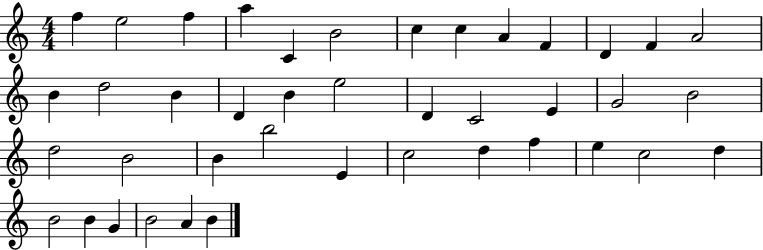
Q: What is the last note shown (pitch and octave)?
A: B4